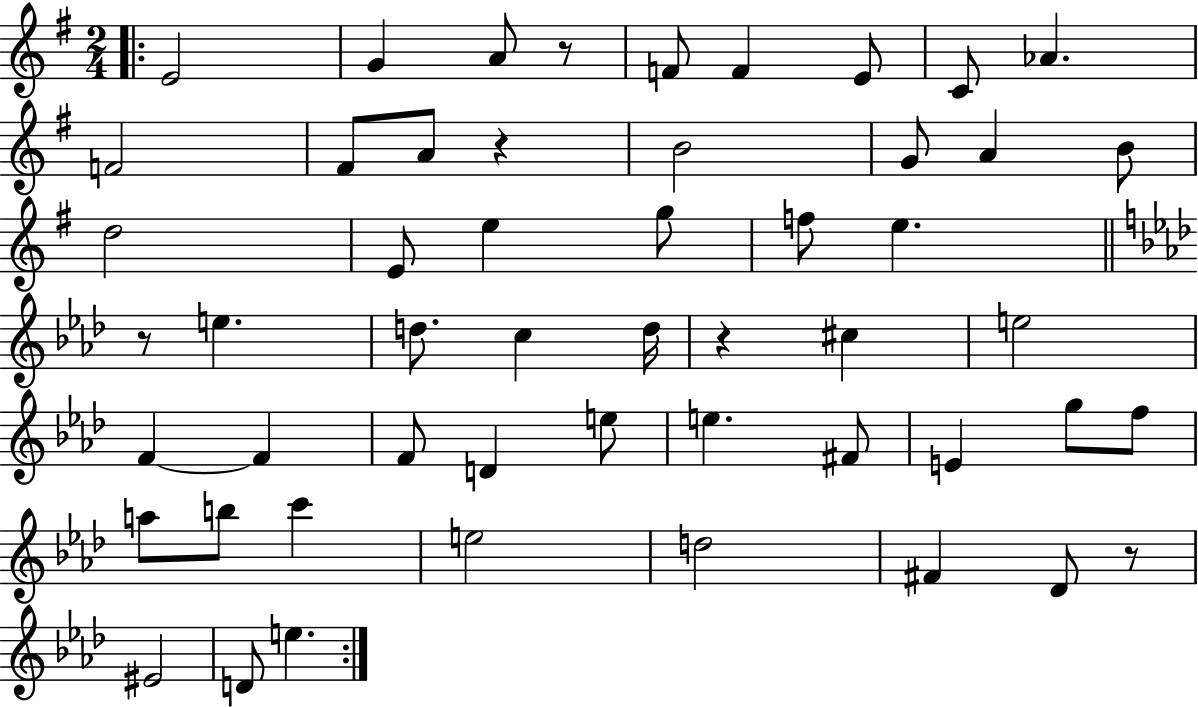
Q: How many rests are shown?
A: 5